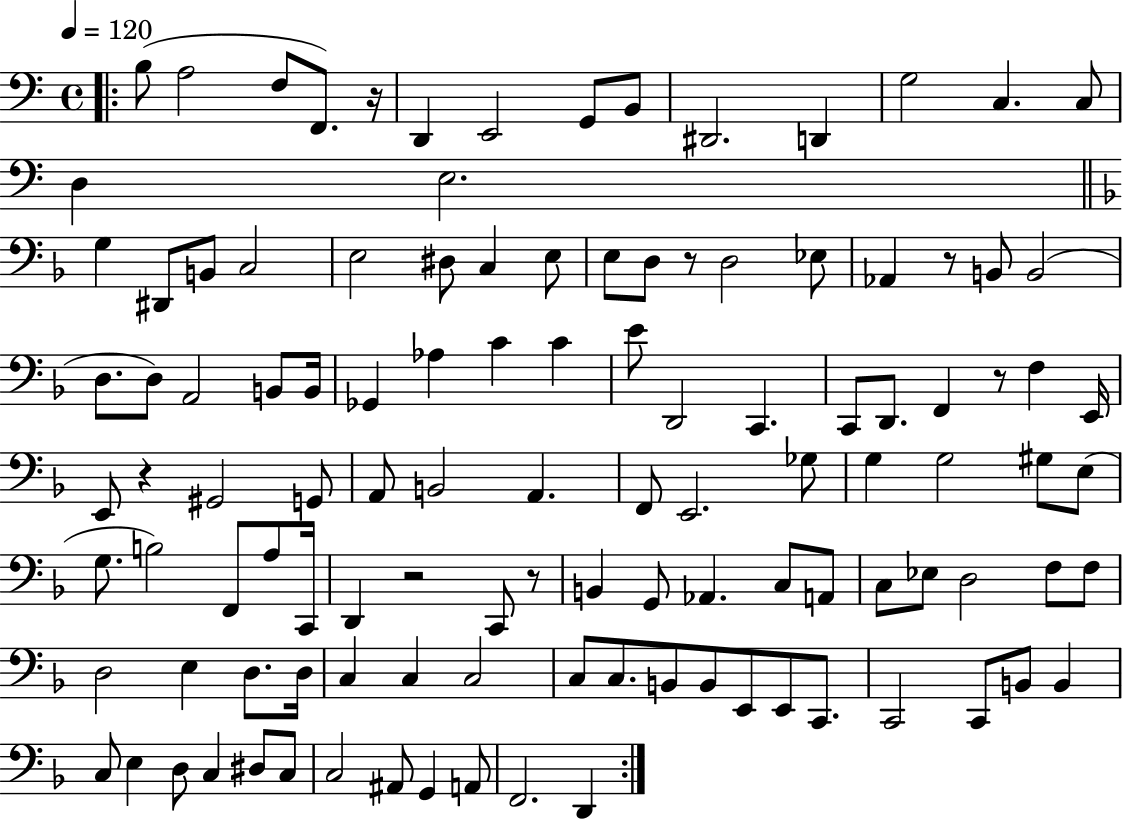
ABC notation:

X:1
T:
M:C
L:1/8
Q:1/4=120
K:C clef=bass
|: (B, A,4 F, F,,3/2) z/2 | D,,2 E,,4 G,, B,, | ^D,,6 =D,,2 | G,4 C,3 C, |
D,2 E,6 ||
K:Dm clef=bass
G,2 ^D,, =B,, C,4 | E,4 ^D, C,2 E, | E, D, z D,4 _E, | _A,,2 z =B,, (=B,,4 |
D,3/2 D,) A,,4 =B,, =B,,/2 | _G,,2 _A,2 C2 C2 | E D,,4 C,,3 | C,, D,,3/2 F,,2 z F,2 E,,/2 |
E,, z2 ^G,,4 =G,, | A,, =B,,4 A,,3 | F,, E,,6 _G, | G,2 G,4 ^G, (E, |
G,3/2 =B,4) F,, A, C,,/2 | D,,2 z4 C,, z | =B,,2 G,, _A,,3 C, =A,, | C, _E, D,4 F, F, |
D,4 E,2 D,3/2 D,/2 | C,2 C,2 C,4 | C, C,3/2 =B,, =B,, E,, E,, C,,3/2 | C,,4 C,, =B,, =B,,2 |
C, E,2 D, C,2 ^D, C, | C,4 ^A,, G,,2 =A,, | F,,6 D,,2 :|